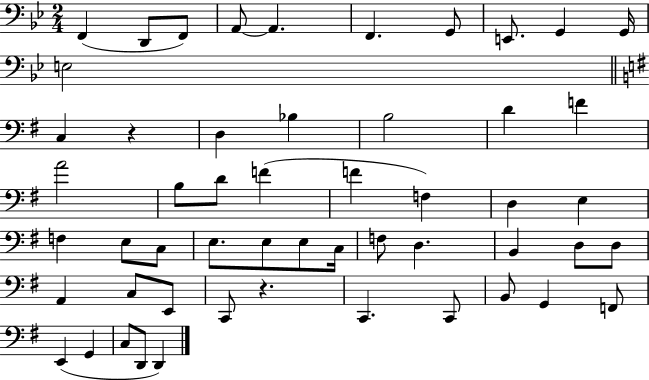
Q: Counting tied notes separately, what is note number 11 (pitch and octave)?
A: E3